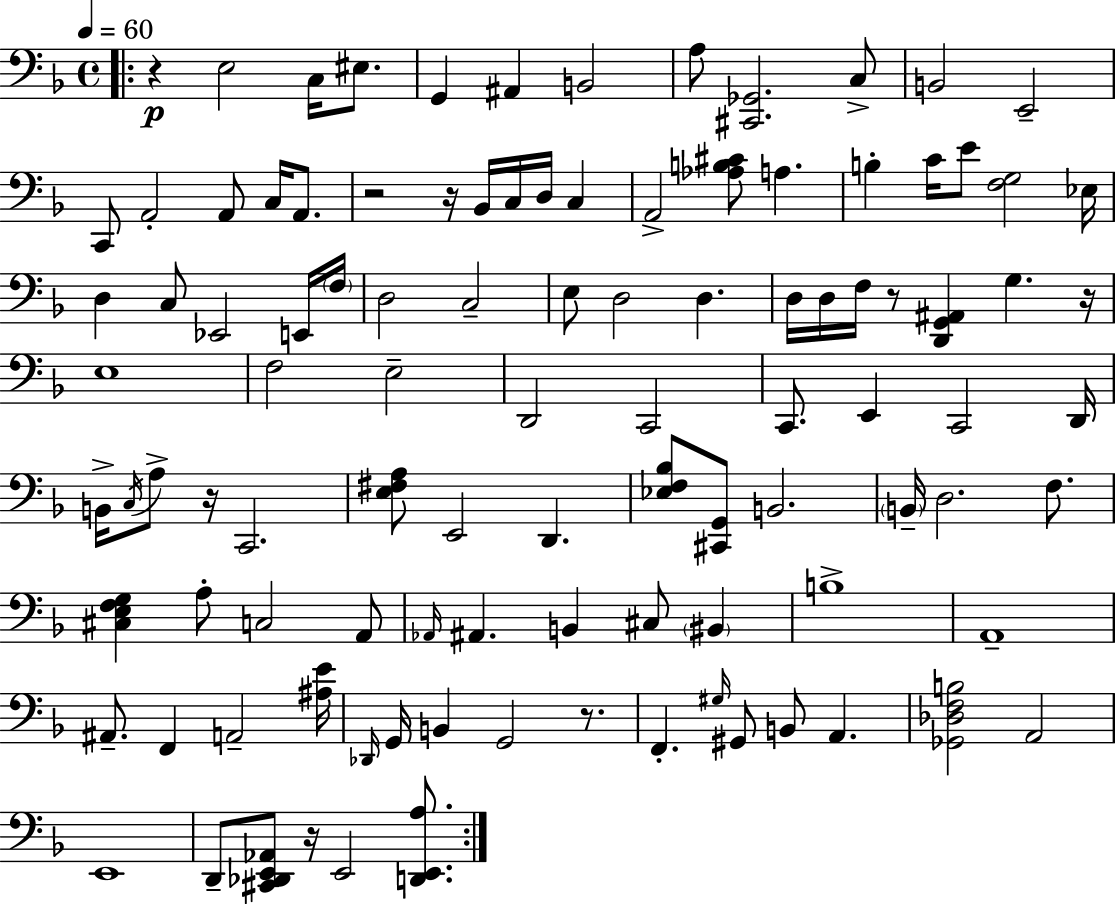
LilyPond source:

{
  \clef bass
  \time 4/4
  \defaultTimeSignature
  \key d \minor
  \tempo 4 = 60
  \repeat volta 2 { \bar ".|:" r4\p e2 c16 eis8. | g,4 ais,4 b,2 | a8 <cis, ges,>2. c8-> | b,2 e,2-- | \break c,8 a,2-. a,8 c16 a,8. | r2 r16 bes,16 c16 d16 c4 | a,2-> <aes b cis'>8 a4. | b4-. c'16 e'8 <f g>2 ees16 | \break d4 c8 ees,2 e,16 \parenthesize f16 | d2 c2-- | e8 d2 d4. | d16 d16 f16 r8 <d, g, ais,>4 g4. r16 | \break e1 | f2 e2-- | d,2 c,2 | c,8. e,4 c,2 d,16 | \break b,16-> \acciaccatura { c16 } a8-> r16 c,2. | <e fis a>8 e,2 d,4. | <ees f bes>8 <cis, g,>8 b,2. | \parenthesize b,16-- d2. f8. | \break <cis e f g>4 a8-. c2 a,8 | \grace { aes,16 } ais,4. b,4 cis8 \parenthesize bis,4 | b1-> | a,1-- | \break ais,8.-- f,4 a,2-- <ais e'>16 | \grace { des,16 } g,16 b,4 g,2 r8. | f,4.-. \grace { gis16 } gis,8 b,8 a,4. | <ges, des f b>2 a,2 | \break e,1 | d,8-- <cis, des, e, aes,>8 r16 e,2 <d, e, a>8. | }
}